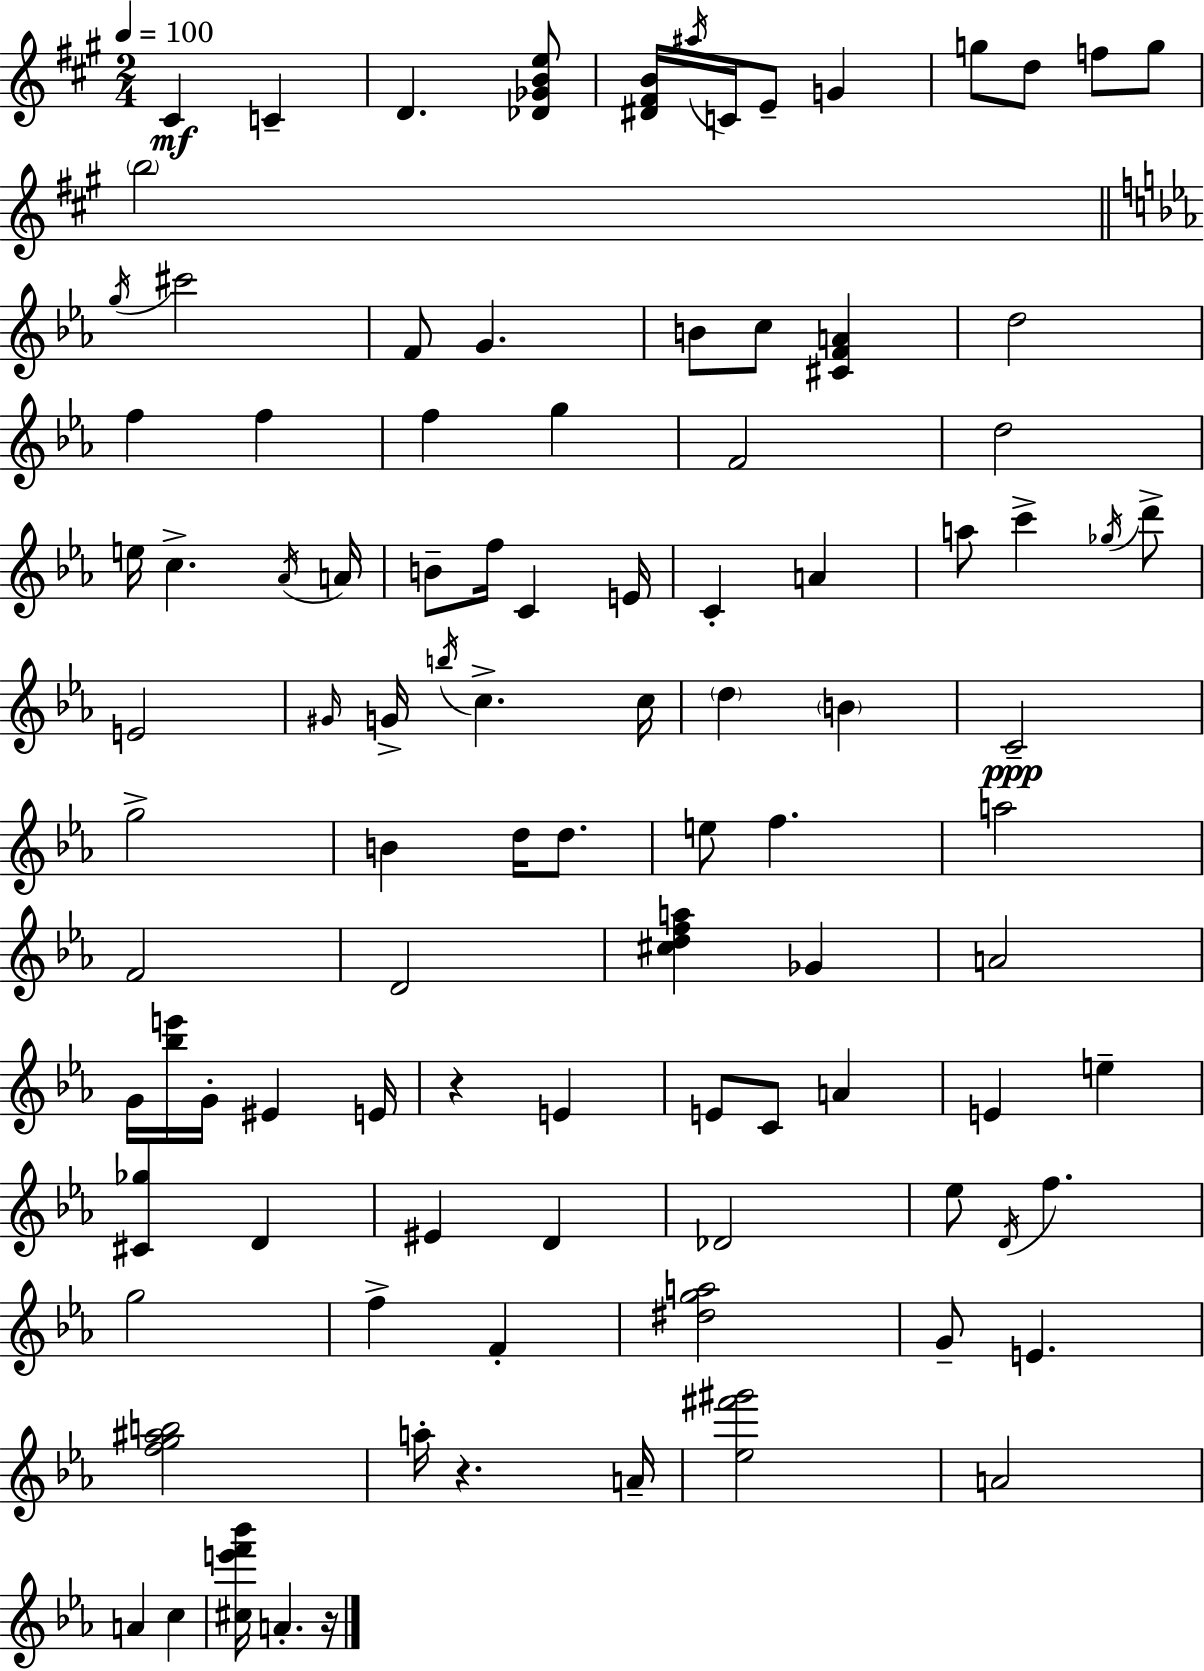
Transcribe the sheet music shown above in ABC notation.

X:1
T:
M:2/4
L:1/8
Q:1/4=100
K:A
!mf!C2 !tenuto!=C2 | D3 [_D_GBe] | [^DFB]/2 {/^a/2} =C/2 !tenuto!E =G2 | =g d =f =g |
b4 ||
K:Cm
{/g/2} ^c'4 | F G3 | =B c [^CF=A]2 | d4 |
f2 f2 | f2 g2 | F4 | d4 |
=e/2 !accent!c3 {/A/2} =A/2 | !tenuto!=B f/2 C2 =E/2 | .C2 =A2 | =a !accent!c'2 {/_g/2} !accent!d' |
=E4 | {^G/2} !accent!=G/2 {/=b/2} !accent!c3 c/2 | d2 =B2 | !ppp!!tenuto!C4 |
!accent!g4 | =B2 d/2 d3/2 | =e f3 | =a4 |
F4 | D4 | [^cdf=a]2 _G2 | =A4 |
G/2 [b=e']/2 .G/2 ^E2 =E/2 | z2 =E2 | =E C =A2 | =E2 !tenuto!=e2 |
[^C_g]2 D2 | ^E2 D2 | _D4 | e {/D/2} f3 |
g4 | !accent!f2 .F2 | [^dg=a]4 | !tenuto!G =E3 |
[fg^a=b]4 | .=a/2 z3 !tenuto!=A/2 | [e^f'^g']4 | =A4 |
=A2 c2 | [^c=e'f'b']/2 .=A3 z/2 |]